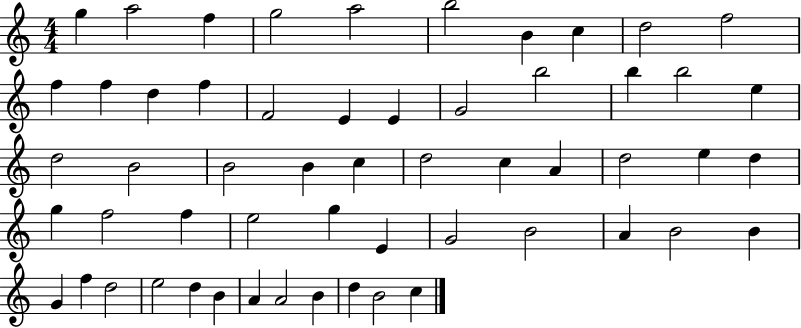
X:1
T:
M:4/4
L:1/8
K:C
g2 a4 f2 | g4 a4 | b4 B2 c2 | d4 f4 |
f2 f2 d2 f2 | F4 E2 E2 | G4 b4 | b2 b4 e2 |
d4 B4 | B4 B2 c2 | d4 c2 A2 | d4 e2 d2 |
g2 f4 f2 | e4 g2 E2 | G4 B4 | A2 B4 B2 |
G2 f2 d4 | e4 d2 B2 | A2 A4 B2 | d2 B4 c2 |]